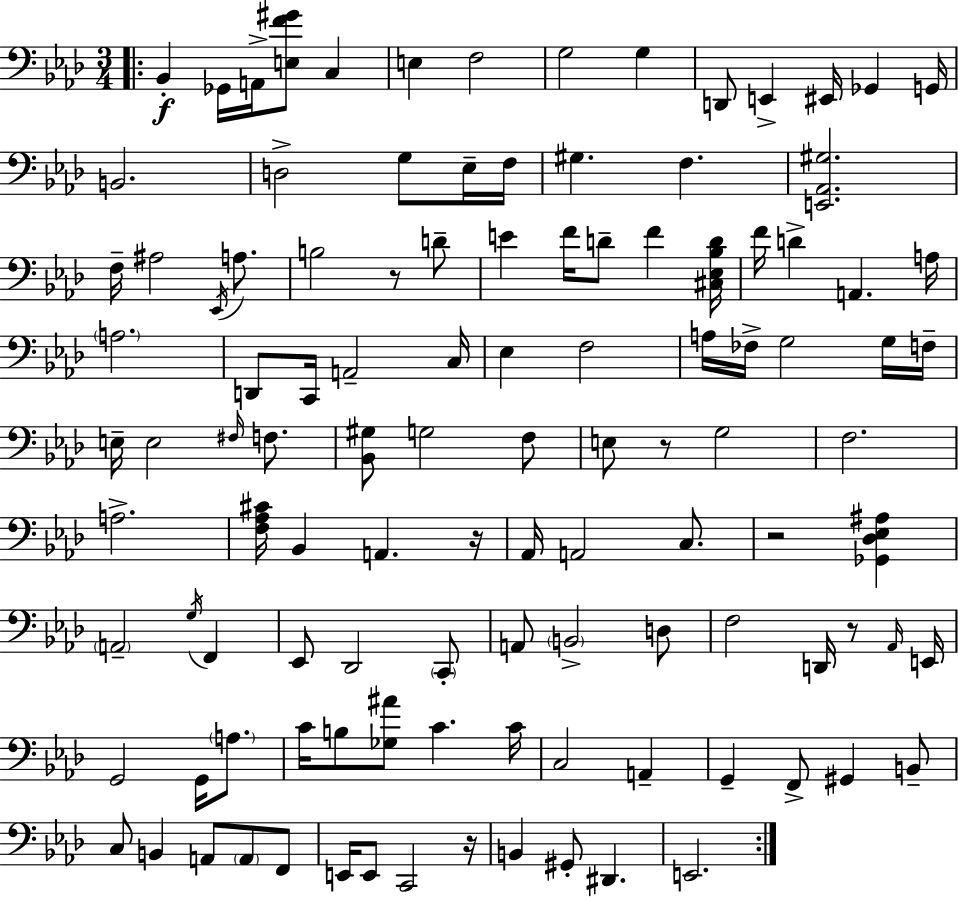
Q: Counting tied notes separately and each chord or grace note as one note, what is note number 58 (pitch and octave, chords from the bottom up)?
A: G3